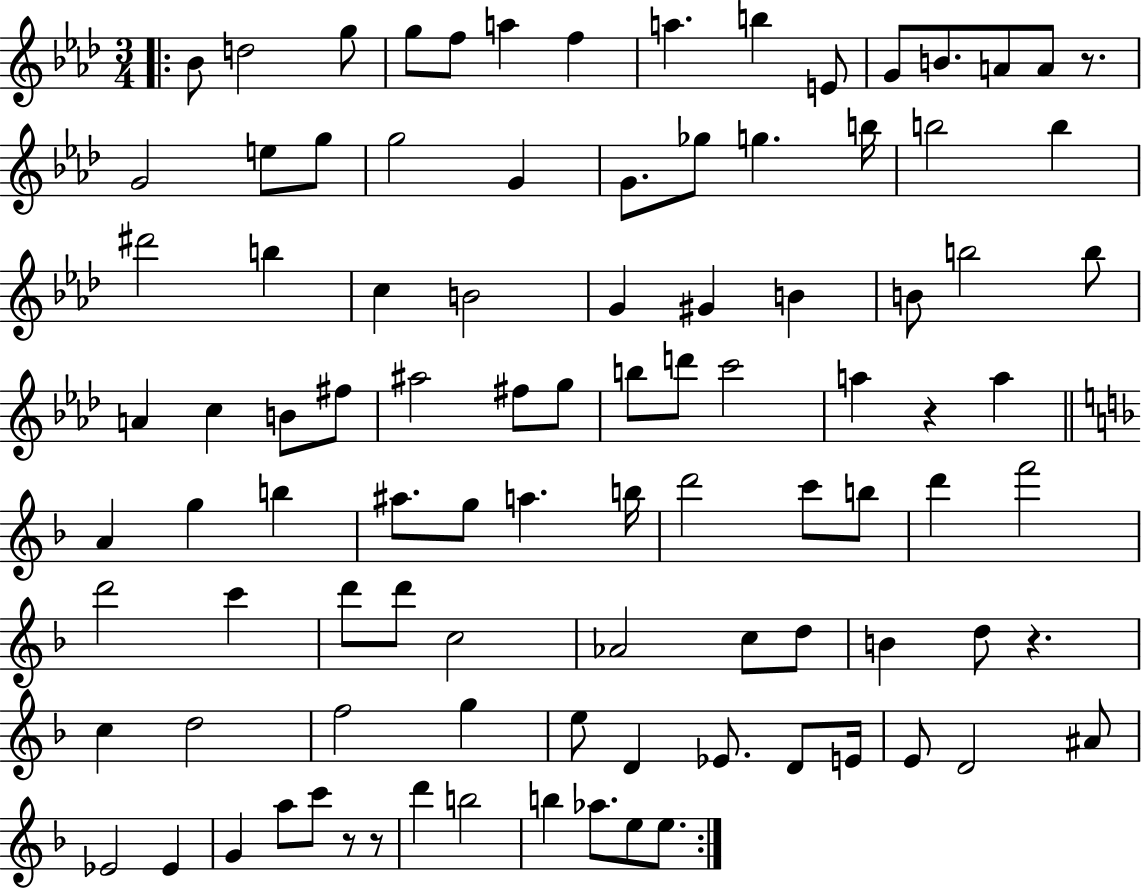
{
  \clef treble
  \numericTimeSignature
  \time 3/4
  \key aes \major
  \repeat volta 2 { \bar ".|:" bes'8 d''2 g''8 | g''8 f''8 a''4 f''4 | a''4. b''4 e'8 | g'8 b'8. a'8 a'8 r8. | \break g'2 e''8 g''8 | g''2 g'4 | g'8. ges''8 g''4. b''16 | b''2 b''4 | \break dis'''2 b''4 | c''4 b'2 | g'4 gis'4 b'4 | b'8 b''2 b''8 | \break a'4 c''4 b'8 fis''8 | ais''2 fis''8 g''8 | b''8 d'''8 c'''2 | a''4 r4 a''4 | \break \bar "||" \break \key f \major a'4 g''4 b''4 | ais''8. g''8 a''4. b''16 | d'''2 c'''8 b''8 | d'''4 f'''2 | \break d'''2 c'''4 | d'''8 d'''8 c''2 | aes'2 c''8 d''8 | b'4 d''8 r4. | \break c''4 d''2 | f''2 g''4 | e''8 d'4 ees'8. d'8 e'16 | e'8 d'2 ais'8 | \break ees'2 ees'4 | g'4 a''8 c'''8 r8 r8 | d'''4 b''2 | b''4 aes''8. e''8 e''8. | \break }
}